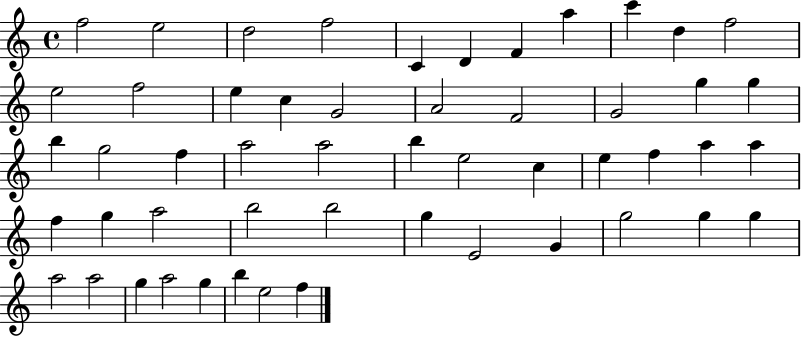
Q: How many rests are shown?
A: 0